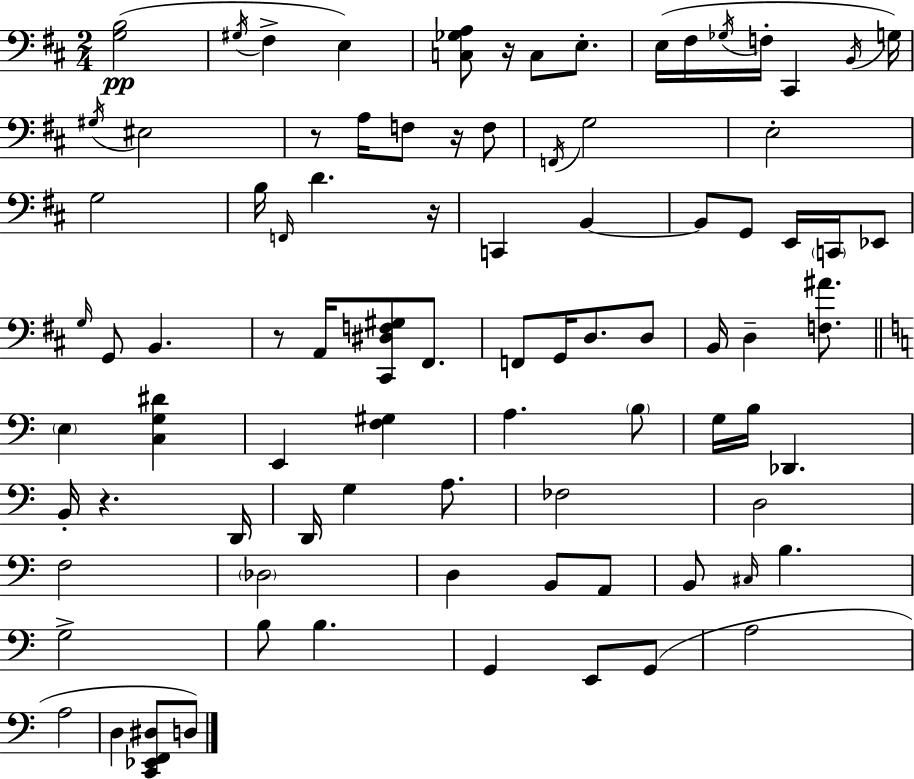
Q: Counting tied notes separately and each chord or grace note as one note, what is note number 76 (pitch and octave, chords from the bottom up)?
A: G2